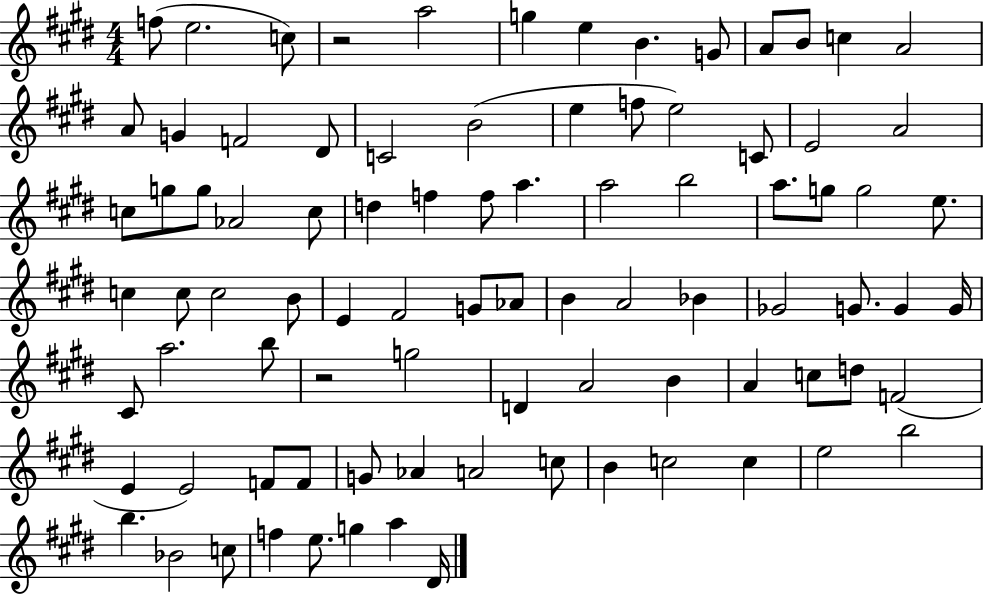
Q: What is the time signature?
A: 4/4